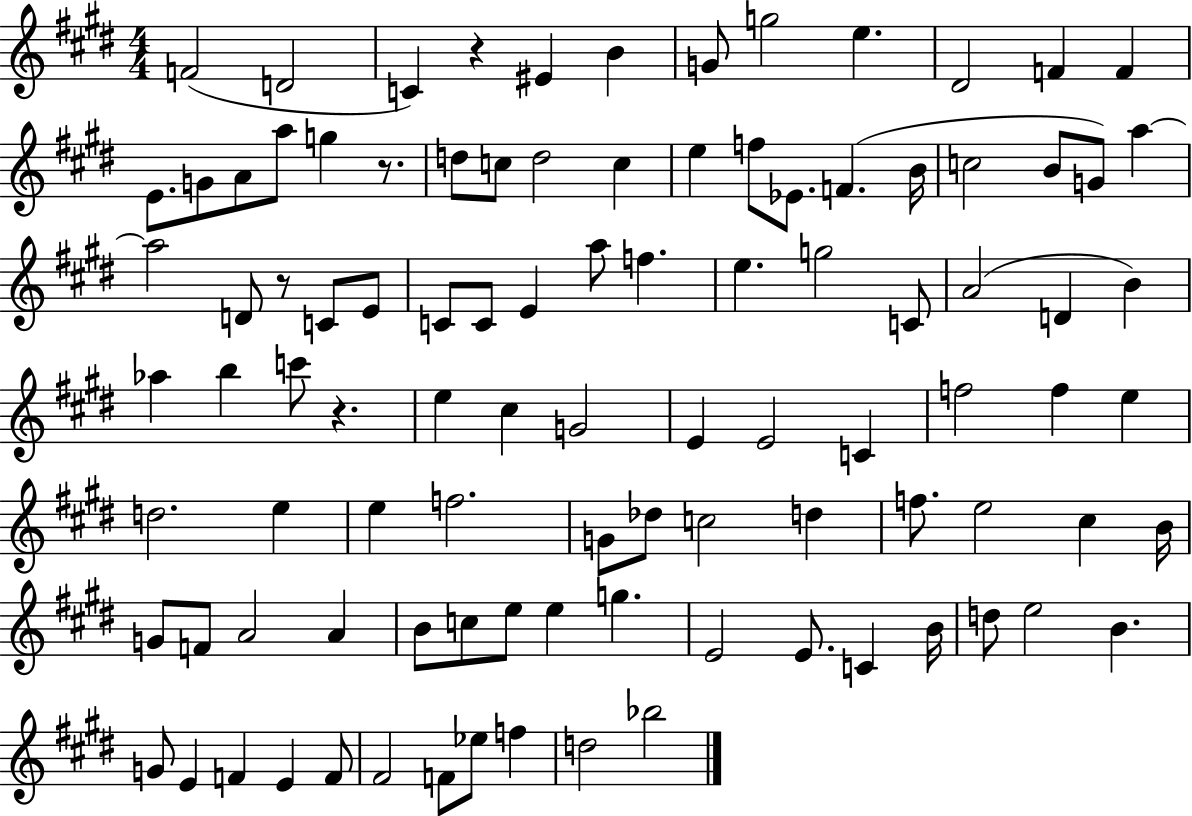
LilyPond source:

{
  \clef treble
  \numericTimeSignature
  \time 4/4
  \key e \major
  f'2( d'2 | c'4) r4 eis'4 b'4 | g'8 g''2 e''4. | dis'2 f'4 f'4 | \break e'8. g'8 a'8 a''8 g''4 r8. | d''8 c''8 d''2 c''4 | e''4 f''8 ees'8. f'4.( b'16 | c''2 b'8 g'8) a''4~ | \break a''2 d'8 r8 c'8 e'8 | c'8 c'8 e'4 a''8 f''4. | e''4. g''2 c'8 | a'2( d'4 b'4) | \break aes''4 b''4 c'''8 r4. | e''4 cis''4 g'2 | e'4 e'2 c'4 | f''2 f''4 e''4 | \break d''2. e''4 | e''4 f''2. | g'8 des''8 c''2 d''4 | f''8. e''2 cis''4 b'16 | \break g'8 f'8 a'2 a'4 | b'8 c''8 e''8 e''4 g''4. | e'2 e'8. c'4 b'16 | d''8 e''2 b'4. | \break g'8 e'4 f'4 e'4 f'8 | fis'2 f'8 ees''8 f''4 | d''2 bes''2 | \bar "|."
}